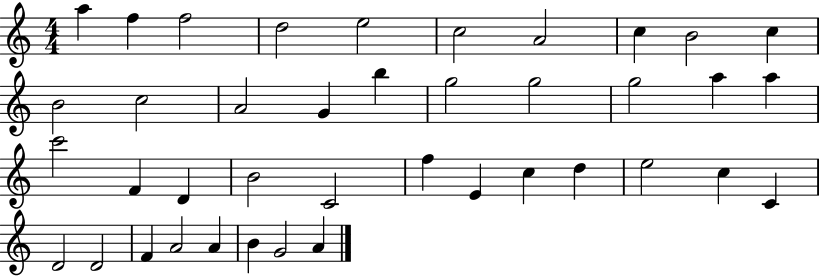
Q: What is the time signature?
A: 4/4